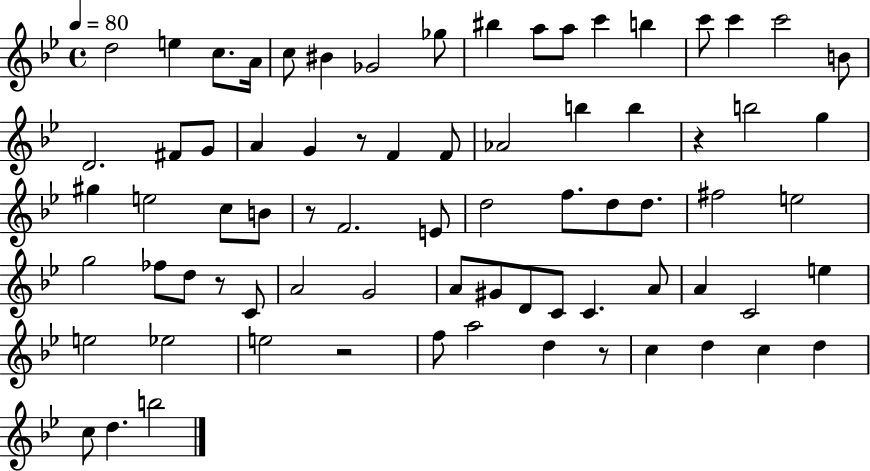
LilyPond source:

{
  \clef treble
  \time 4/4
  \defaultTimeSignature
  \key bes \major
  \tempo 4 = 80
  d''2 e''4 c''8. a'16 | c''8 bis'4 ges'2 ges''8 | bis''4 a''8 a''8 c'''4 b''4 | c'''8 c'''4 c'''2 b'8 | \break d'2. fis'8 g'8 | a'4 g'4 r8 f'4 f'8 | aes'2 b''4 b''4 | r4 b''2 g''4 | \break gis''4 e''2 c''8 b'8 | r8 f'2. e'8 | d''2 f''8. d''8 d''8. | fis''2 e''2 | \break g''2 fes''8 d''8 r8 c'8 | a'2 g'2 | a'8 gis'8 d'8 c'8 c'4. a'8 | a'4 c'2 e''4 | \break e''2 ees''2 | e''2 r2 | f''8 a''2 d''4 r8 | c''4 d''4 c''4 d''4 | \break c''8 d''4. b''2 | \bar "|."
}